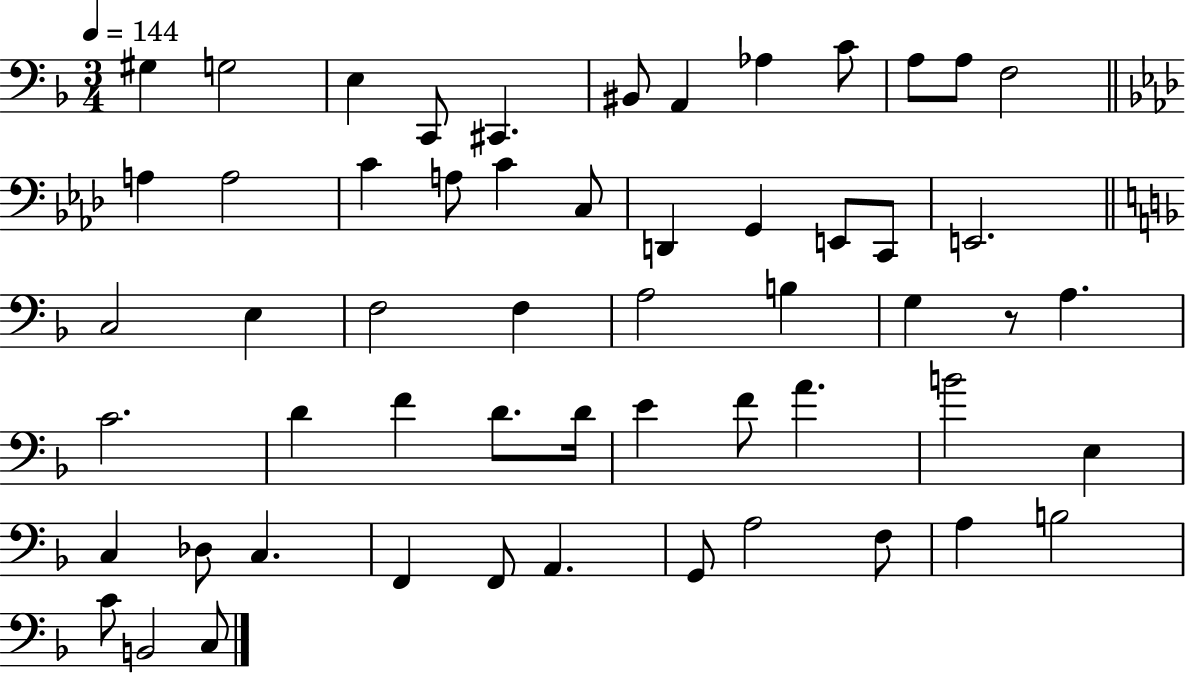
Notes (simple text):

G#3/q G3/h E3/q C2/e C#2/q. B#2/e A2/q Ab3/q C4/e A3/e A3/e F3/h A3/q A3/h C4/q A3/e C4/q C3/e D2/q G2/q E2/e C2/e E2/h. C3/h E3/q F3/h F3/q A3/h B3/q G3/q R/e A3/q. C4/h. D4/q F4/q D4/e. D4/s E4/q F4/e A4/q. B4/h E3/q C3/q Db3/e C3/q. F2/q F2/e A2/q. G2/e A3/h F3/e A3/q B3/h C4/e B2/h C3/e